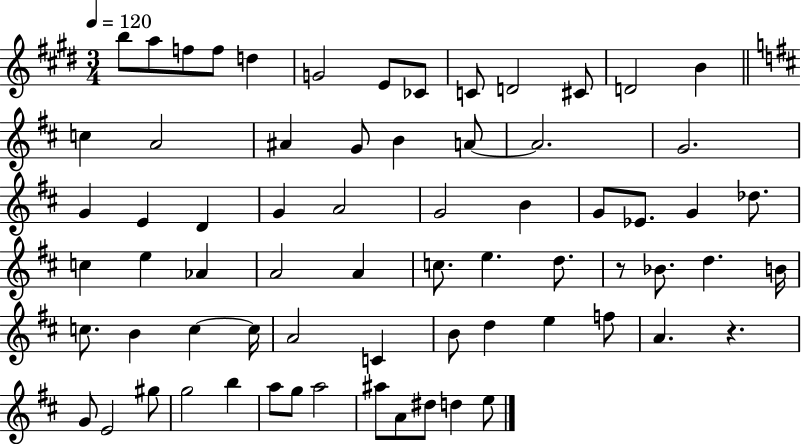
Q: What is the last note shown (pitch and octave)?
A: E5